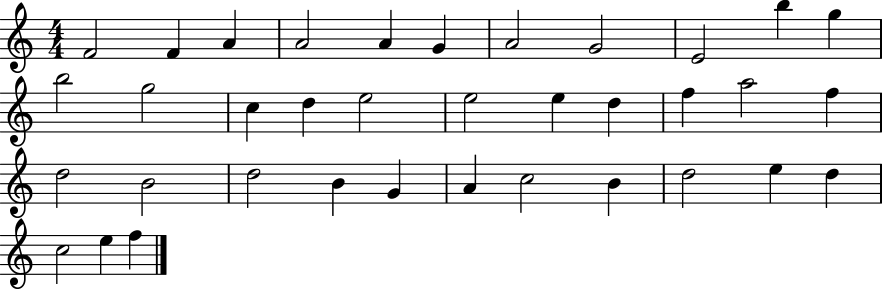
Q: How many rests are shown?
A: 0